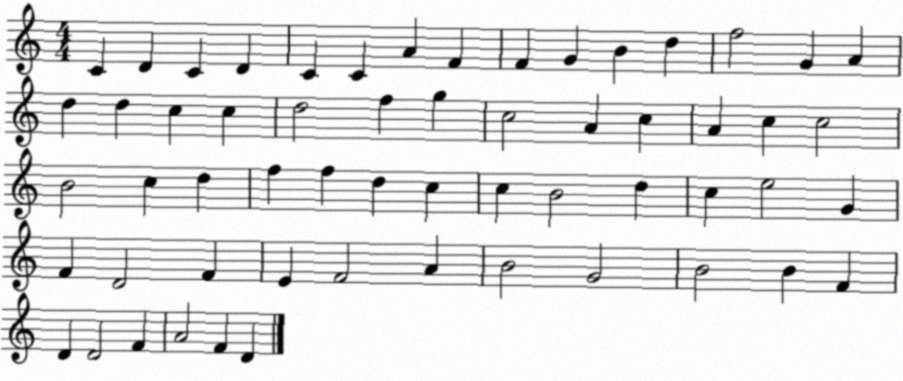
X:1
T:
M:4/4
L:1/8
K:C
C2 D2 C2 D2 | C2 C2 A2 F2 | F2 G2 B2 d2 | f4 G2 A2 |
d2 d2 c2 c2 | d4 f2 g2 | c4 A2 c2 | A2 c2 c4 |
B4 c2 d2 | f2 f2 d2 c2 | c2 B4 d2 | c2 e4 G2 |
F2 D4 F2 | E2 F4 A2 | B4 G4 | B4 B2 F2 |
D2 D4 F2 | A4 F2 D2 |]